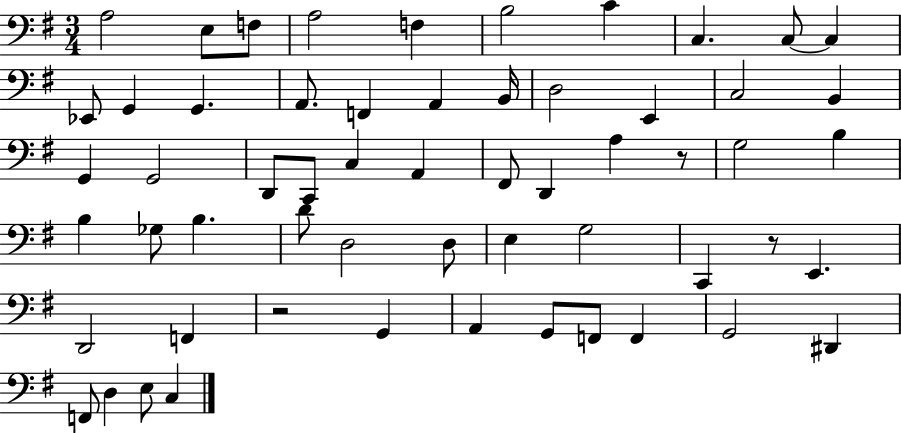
{
  \clef bass
  \numericTimeSignature
  \time 3/4
  \key g \major
  a2 e8 f8 | a2 f4 | b2 c'4 | c4. c8~ c4 | \break ees,8 g,4 g,4. | a,8. f,4 a,4 b,16 | d2 e,4 | c2 b,4 | \break g,4 g,2 | d,8 c,8 c4 a,4 | fis,8 d,4 a4 r8 | g2 b4 | \break b4 ges8 b4. | d'8 d2 d8 | e4 g2 | c,4 r8 e,4. | \break d,2 f,4 | r2 g,4 | a,4 g,8 f,8 f,4 | g,2 dis,4 | \break f,8 d4 e8 c4 | \bar "|."
}